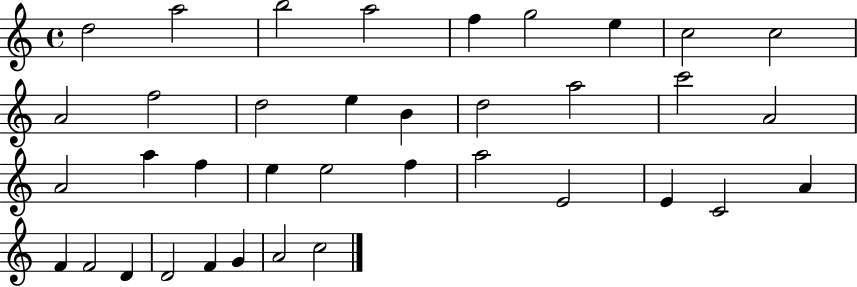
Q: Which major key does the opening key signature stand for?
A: C major